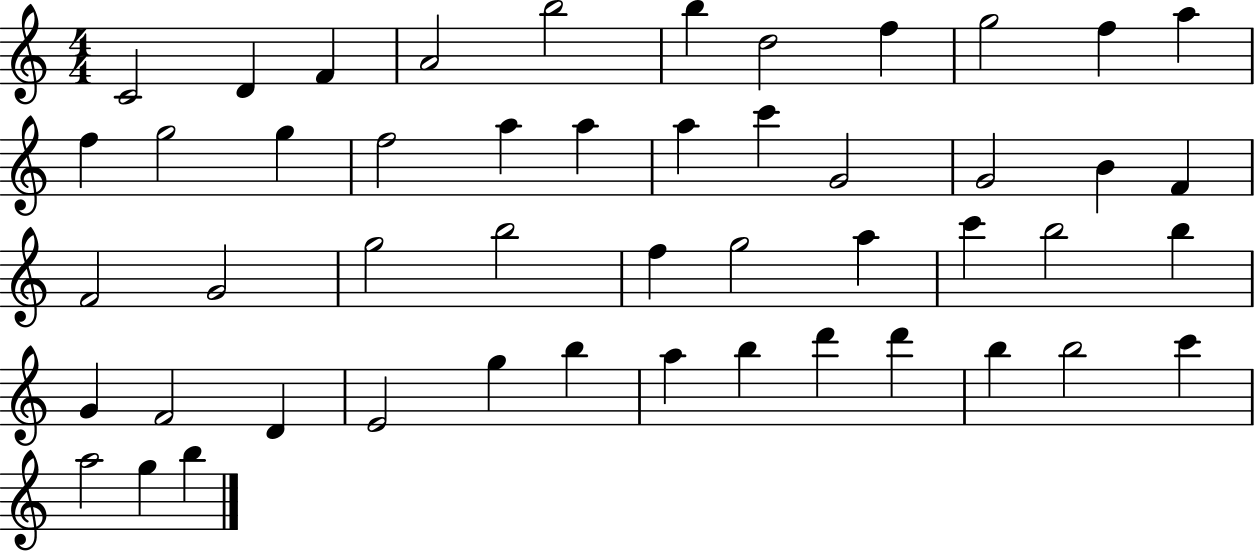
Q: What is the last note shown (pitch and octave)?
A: B5